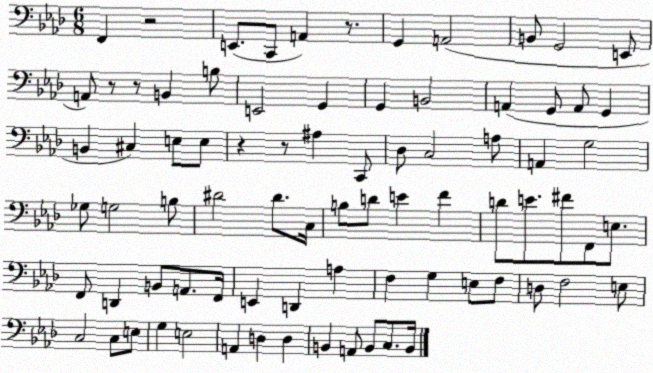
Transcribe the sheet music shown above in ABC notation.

X:1
T:
M:6/8
L:1/8
K:Ab clef=bass
F,,2 z4 | (=E,,3/2 C,, =A,,2) z3/2 | G,,2 (=A,,4 | =B,, G,,4 =E,, |
=A,,) z z =B,,2 =B, | =E,,4 G,,2 | G,,2 =B,,4 | (=A,,2 G,, =A,, G,,2 |
=B,,2 ^C,2) =E, =E, | z2 z ^A,2 C,, | D, C,4 =A, | =A,,2 G,4 |
_G, =G,4 =B, | ^D4 ^D3/2 C,/2 | =B, =D =E2 F2 | =D =E3/2 ^F =F,, =E,3/2 |
F,, =D,,2 =B,, =A,,3/2 F,,/2 | =E,,2 =D,,2 =A,2 | F,2 G,2 =E, F, | =D, F,4 =E, |
C,4 C, =E, | G,2 =E,4 | =A,,2 =D,2 =D,2 | =B,,2 =A,, =B,, C,3/2 =B,,/2 |]